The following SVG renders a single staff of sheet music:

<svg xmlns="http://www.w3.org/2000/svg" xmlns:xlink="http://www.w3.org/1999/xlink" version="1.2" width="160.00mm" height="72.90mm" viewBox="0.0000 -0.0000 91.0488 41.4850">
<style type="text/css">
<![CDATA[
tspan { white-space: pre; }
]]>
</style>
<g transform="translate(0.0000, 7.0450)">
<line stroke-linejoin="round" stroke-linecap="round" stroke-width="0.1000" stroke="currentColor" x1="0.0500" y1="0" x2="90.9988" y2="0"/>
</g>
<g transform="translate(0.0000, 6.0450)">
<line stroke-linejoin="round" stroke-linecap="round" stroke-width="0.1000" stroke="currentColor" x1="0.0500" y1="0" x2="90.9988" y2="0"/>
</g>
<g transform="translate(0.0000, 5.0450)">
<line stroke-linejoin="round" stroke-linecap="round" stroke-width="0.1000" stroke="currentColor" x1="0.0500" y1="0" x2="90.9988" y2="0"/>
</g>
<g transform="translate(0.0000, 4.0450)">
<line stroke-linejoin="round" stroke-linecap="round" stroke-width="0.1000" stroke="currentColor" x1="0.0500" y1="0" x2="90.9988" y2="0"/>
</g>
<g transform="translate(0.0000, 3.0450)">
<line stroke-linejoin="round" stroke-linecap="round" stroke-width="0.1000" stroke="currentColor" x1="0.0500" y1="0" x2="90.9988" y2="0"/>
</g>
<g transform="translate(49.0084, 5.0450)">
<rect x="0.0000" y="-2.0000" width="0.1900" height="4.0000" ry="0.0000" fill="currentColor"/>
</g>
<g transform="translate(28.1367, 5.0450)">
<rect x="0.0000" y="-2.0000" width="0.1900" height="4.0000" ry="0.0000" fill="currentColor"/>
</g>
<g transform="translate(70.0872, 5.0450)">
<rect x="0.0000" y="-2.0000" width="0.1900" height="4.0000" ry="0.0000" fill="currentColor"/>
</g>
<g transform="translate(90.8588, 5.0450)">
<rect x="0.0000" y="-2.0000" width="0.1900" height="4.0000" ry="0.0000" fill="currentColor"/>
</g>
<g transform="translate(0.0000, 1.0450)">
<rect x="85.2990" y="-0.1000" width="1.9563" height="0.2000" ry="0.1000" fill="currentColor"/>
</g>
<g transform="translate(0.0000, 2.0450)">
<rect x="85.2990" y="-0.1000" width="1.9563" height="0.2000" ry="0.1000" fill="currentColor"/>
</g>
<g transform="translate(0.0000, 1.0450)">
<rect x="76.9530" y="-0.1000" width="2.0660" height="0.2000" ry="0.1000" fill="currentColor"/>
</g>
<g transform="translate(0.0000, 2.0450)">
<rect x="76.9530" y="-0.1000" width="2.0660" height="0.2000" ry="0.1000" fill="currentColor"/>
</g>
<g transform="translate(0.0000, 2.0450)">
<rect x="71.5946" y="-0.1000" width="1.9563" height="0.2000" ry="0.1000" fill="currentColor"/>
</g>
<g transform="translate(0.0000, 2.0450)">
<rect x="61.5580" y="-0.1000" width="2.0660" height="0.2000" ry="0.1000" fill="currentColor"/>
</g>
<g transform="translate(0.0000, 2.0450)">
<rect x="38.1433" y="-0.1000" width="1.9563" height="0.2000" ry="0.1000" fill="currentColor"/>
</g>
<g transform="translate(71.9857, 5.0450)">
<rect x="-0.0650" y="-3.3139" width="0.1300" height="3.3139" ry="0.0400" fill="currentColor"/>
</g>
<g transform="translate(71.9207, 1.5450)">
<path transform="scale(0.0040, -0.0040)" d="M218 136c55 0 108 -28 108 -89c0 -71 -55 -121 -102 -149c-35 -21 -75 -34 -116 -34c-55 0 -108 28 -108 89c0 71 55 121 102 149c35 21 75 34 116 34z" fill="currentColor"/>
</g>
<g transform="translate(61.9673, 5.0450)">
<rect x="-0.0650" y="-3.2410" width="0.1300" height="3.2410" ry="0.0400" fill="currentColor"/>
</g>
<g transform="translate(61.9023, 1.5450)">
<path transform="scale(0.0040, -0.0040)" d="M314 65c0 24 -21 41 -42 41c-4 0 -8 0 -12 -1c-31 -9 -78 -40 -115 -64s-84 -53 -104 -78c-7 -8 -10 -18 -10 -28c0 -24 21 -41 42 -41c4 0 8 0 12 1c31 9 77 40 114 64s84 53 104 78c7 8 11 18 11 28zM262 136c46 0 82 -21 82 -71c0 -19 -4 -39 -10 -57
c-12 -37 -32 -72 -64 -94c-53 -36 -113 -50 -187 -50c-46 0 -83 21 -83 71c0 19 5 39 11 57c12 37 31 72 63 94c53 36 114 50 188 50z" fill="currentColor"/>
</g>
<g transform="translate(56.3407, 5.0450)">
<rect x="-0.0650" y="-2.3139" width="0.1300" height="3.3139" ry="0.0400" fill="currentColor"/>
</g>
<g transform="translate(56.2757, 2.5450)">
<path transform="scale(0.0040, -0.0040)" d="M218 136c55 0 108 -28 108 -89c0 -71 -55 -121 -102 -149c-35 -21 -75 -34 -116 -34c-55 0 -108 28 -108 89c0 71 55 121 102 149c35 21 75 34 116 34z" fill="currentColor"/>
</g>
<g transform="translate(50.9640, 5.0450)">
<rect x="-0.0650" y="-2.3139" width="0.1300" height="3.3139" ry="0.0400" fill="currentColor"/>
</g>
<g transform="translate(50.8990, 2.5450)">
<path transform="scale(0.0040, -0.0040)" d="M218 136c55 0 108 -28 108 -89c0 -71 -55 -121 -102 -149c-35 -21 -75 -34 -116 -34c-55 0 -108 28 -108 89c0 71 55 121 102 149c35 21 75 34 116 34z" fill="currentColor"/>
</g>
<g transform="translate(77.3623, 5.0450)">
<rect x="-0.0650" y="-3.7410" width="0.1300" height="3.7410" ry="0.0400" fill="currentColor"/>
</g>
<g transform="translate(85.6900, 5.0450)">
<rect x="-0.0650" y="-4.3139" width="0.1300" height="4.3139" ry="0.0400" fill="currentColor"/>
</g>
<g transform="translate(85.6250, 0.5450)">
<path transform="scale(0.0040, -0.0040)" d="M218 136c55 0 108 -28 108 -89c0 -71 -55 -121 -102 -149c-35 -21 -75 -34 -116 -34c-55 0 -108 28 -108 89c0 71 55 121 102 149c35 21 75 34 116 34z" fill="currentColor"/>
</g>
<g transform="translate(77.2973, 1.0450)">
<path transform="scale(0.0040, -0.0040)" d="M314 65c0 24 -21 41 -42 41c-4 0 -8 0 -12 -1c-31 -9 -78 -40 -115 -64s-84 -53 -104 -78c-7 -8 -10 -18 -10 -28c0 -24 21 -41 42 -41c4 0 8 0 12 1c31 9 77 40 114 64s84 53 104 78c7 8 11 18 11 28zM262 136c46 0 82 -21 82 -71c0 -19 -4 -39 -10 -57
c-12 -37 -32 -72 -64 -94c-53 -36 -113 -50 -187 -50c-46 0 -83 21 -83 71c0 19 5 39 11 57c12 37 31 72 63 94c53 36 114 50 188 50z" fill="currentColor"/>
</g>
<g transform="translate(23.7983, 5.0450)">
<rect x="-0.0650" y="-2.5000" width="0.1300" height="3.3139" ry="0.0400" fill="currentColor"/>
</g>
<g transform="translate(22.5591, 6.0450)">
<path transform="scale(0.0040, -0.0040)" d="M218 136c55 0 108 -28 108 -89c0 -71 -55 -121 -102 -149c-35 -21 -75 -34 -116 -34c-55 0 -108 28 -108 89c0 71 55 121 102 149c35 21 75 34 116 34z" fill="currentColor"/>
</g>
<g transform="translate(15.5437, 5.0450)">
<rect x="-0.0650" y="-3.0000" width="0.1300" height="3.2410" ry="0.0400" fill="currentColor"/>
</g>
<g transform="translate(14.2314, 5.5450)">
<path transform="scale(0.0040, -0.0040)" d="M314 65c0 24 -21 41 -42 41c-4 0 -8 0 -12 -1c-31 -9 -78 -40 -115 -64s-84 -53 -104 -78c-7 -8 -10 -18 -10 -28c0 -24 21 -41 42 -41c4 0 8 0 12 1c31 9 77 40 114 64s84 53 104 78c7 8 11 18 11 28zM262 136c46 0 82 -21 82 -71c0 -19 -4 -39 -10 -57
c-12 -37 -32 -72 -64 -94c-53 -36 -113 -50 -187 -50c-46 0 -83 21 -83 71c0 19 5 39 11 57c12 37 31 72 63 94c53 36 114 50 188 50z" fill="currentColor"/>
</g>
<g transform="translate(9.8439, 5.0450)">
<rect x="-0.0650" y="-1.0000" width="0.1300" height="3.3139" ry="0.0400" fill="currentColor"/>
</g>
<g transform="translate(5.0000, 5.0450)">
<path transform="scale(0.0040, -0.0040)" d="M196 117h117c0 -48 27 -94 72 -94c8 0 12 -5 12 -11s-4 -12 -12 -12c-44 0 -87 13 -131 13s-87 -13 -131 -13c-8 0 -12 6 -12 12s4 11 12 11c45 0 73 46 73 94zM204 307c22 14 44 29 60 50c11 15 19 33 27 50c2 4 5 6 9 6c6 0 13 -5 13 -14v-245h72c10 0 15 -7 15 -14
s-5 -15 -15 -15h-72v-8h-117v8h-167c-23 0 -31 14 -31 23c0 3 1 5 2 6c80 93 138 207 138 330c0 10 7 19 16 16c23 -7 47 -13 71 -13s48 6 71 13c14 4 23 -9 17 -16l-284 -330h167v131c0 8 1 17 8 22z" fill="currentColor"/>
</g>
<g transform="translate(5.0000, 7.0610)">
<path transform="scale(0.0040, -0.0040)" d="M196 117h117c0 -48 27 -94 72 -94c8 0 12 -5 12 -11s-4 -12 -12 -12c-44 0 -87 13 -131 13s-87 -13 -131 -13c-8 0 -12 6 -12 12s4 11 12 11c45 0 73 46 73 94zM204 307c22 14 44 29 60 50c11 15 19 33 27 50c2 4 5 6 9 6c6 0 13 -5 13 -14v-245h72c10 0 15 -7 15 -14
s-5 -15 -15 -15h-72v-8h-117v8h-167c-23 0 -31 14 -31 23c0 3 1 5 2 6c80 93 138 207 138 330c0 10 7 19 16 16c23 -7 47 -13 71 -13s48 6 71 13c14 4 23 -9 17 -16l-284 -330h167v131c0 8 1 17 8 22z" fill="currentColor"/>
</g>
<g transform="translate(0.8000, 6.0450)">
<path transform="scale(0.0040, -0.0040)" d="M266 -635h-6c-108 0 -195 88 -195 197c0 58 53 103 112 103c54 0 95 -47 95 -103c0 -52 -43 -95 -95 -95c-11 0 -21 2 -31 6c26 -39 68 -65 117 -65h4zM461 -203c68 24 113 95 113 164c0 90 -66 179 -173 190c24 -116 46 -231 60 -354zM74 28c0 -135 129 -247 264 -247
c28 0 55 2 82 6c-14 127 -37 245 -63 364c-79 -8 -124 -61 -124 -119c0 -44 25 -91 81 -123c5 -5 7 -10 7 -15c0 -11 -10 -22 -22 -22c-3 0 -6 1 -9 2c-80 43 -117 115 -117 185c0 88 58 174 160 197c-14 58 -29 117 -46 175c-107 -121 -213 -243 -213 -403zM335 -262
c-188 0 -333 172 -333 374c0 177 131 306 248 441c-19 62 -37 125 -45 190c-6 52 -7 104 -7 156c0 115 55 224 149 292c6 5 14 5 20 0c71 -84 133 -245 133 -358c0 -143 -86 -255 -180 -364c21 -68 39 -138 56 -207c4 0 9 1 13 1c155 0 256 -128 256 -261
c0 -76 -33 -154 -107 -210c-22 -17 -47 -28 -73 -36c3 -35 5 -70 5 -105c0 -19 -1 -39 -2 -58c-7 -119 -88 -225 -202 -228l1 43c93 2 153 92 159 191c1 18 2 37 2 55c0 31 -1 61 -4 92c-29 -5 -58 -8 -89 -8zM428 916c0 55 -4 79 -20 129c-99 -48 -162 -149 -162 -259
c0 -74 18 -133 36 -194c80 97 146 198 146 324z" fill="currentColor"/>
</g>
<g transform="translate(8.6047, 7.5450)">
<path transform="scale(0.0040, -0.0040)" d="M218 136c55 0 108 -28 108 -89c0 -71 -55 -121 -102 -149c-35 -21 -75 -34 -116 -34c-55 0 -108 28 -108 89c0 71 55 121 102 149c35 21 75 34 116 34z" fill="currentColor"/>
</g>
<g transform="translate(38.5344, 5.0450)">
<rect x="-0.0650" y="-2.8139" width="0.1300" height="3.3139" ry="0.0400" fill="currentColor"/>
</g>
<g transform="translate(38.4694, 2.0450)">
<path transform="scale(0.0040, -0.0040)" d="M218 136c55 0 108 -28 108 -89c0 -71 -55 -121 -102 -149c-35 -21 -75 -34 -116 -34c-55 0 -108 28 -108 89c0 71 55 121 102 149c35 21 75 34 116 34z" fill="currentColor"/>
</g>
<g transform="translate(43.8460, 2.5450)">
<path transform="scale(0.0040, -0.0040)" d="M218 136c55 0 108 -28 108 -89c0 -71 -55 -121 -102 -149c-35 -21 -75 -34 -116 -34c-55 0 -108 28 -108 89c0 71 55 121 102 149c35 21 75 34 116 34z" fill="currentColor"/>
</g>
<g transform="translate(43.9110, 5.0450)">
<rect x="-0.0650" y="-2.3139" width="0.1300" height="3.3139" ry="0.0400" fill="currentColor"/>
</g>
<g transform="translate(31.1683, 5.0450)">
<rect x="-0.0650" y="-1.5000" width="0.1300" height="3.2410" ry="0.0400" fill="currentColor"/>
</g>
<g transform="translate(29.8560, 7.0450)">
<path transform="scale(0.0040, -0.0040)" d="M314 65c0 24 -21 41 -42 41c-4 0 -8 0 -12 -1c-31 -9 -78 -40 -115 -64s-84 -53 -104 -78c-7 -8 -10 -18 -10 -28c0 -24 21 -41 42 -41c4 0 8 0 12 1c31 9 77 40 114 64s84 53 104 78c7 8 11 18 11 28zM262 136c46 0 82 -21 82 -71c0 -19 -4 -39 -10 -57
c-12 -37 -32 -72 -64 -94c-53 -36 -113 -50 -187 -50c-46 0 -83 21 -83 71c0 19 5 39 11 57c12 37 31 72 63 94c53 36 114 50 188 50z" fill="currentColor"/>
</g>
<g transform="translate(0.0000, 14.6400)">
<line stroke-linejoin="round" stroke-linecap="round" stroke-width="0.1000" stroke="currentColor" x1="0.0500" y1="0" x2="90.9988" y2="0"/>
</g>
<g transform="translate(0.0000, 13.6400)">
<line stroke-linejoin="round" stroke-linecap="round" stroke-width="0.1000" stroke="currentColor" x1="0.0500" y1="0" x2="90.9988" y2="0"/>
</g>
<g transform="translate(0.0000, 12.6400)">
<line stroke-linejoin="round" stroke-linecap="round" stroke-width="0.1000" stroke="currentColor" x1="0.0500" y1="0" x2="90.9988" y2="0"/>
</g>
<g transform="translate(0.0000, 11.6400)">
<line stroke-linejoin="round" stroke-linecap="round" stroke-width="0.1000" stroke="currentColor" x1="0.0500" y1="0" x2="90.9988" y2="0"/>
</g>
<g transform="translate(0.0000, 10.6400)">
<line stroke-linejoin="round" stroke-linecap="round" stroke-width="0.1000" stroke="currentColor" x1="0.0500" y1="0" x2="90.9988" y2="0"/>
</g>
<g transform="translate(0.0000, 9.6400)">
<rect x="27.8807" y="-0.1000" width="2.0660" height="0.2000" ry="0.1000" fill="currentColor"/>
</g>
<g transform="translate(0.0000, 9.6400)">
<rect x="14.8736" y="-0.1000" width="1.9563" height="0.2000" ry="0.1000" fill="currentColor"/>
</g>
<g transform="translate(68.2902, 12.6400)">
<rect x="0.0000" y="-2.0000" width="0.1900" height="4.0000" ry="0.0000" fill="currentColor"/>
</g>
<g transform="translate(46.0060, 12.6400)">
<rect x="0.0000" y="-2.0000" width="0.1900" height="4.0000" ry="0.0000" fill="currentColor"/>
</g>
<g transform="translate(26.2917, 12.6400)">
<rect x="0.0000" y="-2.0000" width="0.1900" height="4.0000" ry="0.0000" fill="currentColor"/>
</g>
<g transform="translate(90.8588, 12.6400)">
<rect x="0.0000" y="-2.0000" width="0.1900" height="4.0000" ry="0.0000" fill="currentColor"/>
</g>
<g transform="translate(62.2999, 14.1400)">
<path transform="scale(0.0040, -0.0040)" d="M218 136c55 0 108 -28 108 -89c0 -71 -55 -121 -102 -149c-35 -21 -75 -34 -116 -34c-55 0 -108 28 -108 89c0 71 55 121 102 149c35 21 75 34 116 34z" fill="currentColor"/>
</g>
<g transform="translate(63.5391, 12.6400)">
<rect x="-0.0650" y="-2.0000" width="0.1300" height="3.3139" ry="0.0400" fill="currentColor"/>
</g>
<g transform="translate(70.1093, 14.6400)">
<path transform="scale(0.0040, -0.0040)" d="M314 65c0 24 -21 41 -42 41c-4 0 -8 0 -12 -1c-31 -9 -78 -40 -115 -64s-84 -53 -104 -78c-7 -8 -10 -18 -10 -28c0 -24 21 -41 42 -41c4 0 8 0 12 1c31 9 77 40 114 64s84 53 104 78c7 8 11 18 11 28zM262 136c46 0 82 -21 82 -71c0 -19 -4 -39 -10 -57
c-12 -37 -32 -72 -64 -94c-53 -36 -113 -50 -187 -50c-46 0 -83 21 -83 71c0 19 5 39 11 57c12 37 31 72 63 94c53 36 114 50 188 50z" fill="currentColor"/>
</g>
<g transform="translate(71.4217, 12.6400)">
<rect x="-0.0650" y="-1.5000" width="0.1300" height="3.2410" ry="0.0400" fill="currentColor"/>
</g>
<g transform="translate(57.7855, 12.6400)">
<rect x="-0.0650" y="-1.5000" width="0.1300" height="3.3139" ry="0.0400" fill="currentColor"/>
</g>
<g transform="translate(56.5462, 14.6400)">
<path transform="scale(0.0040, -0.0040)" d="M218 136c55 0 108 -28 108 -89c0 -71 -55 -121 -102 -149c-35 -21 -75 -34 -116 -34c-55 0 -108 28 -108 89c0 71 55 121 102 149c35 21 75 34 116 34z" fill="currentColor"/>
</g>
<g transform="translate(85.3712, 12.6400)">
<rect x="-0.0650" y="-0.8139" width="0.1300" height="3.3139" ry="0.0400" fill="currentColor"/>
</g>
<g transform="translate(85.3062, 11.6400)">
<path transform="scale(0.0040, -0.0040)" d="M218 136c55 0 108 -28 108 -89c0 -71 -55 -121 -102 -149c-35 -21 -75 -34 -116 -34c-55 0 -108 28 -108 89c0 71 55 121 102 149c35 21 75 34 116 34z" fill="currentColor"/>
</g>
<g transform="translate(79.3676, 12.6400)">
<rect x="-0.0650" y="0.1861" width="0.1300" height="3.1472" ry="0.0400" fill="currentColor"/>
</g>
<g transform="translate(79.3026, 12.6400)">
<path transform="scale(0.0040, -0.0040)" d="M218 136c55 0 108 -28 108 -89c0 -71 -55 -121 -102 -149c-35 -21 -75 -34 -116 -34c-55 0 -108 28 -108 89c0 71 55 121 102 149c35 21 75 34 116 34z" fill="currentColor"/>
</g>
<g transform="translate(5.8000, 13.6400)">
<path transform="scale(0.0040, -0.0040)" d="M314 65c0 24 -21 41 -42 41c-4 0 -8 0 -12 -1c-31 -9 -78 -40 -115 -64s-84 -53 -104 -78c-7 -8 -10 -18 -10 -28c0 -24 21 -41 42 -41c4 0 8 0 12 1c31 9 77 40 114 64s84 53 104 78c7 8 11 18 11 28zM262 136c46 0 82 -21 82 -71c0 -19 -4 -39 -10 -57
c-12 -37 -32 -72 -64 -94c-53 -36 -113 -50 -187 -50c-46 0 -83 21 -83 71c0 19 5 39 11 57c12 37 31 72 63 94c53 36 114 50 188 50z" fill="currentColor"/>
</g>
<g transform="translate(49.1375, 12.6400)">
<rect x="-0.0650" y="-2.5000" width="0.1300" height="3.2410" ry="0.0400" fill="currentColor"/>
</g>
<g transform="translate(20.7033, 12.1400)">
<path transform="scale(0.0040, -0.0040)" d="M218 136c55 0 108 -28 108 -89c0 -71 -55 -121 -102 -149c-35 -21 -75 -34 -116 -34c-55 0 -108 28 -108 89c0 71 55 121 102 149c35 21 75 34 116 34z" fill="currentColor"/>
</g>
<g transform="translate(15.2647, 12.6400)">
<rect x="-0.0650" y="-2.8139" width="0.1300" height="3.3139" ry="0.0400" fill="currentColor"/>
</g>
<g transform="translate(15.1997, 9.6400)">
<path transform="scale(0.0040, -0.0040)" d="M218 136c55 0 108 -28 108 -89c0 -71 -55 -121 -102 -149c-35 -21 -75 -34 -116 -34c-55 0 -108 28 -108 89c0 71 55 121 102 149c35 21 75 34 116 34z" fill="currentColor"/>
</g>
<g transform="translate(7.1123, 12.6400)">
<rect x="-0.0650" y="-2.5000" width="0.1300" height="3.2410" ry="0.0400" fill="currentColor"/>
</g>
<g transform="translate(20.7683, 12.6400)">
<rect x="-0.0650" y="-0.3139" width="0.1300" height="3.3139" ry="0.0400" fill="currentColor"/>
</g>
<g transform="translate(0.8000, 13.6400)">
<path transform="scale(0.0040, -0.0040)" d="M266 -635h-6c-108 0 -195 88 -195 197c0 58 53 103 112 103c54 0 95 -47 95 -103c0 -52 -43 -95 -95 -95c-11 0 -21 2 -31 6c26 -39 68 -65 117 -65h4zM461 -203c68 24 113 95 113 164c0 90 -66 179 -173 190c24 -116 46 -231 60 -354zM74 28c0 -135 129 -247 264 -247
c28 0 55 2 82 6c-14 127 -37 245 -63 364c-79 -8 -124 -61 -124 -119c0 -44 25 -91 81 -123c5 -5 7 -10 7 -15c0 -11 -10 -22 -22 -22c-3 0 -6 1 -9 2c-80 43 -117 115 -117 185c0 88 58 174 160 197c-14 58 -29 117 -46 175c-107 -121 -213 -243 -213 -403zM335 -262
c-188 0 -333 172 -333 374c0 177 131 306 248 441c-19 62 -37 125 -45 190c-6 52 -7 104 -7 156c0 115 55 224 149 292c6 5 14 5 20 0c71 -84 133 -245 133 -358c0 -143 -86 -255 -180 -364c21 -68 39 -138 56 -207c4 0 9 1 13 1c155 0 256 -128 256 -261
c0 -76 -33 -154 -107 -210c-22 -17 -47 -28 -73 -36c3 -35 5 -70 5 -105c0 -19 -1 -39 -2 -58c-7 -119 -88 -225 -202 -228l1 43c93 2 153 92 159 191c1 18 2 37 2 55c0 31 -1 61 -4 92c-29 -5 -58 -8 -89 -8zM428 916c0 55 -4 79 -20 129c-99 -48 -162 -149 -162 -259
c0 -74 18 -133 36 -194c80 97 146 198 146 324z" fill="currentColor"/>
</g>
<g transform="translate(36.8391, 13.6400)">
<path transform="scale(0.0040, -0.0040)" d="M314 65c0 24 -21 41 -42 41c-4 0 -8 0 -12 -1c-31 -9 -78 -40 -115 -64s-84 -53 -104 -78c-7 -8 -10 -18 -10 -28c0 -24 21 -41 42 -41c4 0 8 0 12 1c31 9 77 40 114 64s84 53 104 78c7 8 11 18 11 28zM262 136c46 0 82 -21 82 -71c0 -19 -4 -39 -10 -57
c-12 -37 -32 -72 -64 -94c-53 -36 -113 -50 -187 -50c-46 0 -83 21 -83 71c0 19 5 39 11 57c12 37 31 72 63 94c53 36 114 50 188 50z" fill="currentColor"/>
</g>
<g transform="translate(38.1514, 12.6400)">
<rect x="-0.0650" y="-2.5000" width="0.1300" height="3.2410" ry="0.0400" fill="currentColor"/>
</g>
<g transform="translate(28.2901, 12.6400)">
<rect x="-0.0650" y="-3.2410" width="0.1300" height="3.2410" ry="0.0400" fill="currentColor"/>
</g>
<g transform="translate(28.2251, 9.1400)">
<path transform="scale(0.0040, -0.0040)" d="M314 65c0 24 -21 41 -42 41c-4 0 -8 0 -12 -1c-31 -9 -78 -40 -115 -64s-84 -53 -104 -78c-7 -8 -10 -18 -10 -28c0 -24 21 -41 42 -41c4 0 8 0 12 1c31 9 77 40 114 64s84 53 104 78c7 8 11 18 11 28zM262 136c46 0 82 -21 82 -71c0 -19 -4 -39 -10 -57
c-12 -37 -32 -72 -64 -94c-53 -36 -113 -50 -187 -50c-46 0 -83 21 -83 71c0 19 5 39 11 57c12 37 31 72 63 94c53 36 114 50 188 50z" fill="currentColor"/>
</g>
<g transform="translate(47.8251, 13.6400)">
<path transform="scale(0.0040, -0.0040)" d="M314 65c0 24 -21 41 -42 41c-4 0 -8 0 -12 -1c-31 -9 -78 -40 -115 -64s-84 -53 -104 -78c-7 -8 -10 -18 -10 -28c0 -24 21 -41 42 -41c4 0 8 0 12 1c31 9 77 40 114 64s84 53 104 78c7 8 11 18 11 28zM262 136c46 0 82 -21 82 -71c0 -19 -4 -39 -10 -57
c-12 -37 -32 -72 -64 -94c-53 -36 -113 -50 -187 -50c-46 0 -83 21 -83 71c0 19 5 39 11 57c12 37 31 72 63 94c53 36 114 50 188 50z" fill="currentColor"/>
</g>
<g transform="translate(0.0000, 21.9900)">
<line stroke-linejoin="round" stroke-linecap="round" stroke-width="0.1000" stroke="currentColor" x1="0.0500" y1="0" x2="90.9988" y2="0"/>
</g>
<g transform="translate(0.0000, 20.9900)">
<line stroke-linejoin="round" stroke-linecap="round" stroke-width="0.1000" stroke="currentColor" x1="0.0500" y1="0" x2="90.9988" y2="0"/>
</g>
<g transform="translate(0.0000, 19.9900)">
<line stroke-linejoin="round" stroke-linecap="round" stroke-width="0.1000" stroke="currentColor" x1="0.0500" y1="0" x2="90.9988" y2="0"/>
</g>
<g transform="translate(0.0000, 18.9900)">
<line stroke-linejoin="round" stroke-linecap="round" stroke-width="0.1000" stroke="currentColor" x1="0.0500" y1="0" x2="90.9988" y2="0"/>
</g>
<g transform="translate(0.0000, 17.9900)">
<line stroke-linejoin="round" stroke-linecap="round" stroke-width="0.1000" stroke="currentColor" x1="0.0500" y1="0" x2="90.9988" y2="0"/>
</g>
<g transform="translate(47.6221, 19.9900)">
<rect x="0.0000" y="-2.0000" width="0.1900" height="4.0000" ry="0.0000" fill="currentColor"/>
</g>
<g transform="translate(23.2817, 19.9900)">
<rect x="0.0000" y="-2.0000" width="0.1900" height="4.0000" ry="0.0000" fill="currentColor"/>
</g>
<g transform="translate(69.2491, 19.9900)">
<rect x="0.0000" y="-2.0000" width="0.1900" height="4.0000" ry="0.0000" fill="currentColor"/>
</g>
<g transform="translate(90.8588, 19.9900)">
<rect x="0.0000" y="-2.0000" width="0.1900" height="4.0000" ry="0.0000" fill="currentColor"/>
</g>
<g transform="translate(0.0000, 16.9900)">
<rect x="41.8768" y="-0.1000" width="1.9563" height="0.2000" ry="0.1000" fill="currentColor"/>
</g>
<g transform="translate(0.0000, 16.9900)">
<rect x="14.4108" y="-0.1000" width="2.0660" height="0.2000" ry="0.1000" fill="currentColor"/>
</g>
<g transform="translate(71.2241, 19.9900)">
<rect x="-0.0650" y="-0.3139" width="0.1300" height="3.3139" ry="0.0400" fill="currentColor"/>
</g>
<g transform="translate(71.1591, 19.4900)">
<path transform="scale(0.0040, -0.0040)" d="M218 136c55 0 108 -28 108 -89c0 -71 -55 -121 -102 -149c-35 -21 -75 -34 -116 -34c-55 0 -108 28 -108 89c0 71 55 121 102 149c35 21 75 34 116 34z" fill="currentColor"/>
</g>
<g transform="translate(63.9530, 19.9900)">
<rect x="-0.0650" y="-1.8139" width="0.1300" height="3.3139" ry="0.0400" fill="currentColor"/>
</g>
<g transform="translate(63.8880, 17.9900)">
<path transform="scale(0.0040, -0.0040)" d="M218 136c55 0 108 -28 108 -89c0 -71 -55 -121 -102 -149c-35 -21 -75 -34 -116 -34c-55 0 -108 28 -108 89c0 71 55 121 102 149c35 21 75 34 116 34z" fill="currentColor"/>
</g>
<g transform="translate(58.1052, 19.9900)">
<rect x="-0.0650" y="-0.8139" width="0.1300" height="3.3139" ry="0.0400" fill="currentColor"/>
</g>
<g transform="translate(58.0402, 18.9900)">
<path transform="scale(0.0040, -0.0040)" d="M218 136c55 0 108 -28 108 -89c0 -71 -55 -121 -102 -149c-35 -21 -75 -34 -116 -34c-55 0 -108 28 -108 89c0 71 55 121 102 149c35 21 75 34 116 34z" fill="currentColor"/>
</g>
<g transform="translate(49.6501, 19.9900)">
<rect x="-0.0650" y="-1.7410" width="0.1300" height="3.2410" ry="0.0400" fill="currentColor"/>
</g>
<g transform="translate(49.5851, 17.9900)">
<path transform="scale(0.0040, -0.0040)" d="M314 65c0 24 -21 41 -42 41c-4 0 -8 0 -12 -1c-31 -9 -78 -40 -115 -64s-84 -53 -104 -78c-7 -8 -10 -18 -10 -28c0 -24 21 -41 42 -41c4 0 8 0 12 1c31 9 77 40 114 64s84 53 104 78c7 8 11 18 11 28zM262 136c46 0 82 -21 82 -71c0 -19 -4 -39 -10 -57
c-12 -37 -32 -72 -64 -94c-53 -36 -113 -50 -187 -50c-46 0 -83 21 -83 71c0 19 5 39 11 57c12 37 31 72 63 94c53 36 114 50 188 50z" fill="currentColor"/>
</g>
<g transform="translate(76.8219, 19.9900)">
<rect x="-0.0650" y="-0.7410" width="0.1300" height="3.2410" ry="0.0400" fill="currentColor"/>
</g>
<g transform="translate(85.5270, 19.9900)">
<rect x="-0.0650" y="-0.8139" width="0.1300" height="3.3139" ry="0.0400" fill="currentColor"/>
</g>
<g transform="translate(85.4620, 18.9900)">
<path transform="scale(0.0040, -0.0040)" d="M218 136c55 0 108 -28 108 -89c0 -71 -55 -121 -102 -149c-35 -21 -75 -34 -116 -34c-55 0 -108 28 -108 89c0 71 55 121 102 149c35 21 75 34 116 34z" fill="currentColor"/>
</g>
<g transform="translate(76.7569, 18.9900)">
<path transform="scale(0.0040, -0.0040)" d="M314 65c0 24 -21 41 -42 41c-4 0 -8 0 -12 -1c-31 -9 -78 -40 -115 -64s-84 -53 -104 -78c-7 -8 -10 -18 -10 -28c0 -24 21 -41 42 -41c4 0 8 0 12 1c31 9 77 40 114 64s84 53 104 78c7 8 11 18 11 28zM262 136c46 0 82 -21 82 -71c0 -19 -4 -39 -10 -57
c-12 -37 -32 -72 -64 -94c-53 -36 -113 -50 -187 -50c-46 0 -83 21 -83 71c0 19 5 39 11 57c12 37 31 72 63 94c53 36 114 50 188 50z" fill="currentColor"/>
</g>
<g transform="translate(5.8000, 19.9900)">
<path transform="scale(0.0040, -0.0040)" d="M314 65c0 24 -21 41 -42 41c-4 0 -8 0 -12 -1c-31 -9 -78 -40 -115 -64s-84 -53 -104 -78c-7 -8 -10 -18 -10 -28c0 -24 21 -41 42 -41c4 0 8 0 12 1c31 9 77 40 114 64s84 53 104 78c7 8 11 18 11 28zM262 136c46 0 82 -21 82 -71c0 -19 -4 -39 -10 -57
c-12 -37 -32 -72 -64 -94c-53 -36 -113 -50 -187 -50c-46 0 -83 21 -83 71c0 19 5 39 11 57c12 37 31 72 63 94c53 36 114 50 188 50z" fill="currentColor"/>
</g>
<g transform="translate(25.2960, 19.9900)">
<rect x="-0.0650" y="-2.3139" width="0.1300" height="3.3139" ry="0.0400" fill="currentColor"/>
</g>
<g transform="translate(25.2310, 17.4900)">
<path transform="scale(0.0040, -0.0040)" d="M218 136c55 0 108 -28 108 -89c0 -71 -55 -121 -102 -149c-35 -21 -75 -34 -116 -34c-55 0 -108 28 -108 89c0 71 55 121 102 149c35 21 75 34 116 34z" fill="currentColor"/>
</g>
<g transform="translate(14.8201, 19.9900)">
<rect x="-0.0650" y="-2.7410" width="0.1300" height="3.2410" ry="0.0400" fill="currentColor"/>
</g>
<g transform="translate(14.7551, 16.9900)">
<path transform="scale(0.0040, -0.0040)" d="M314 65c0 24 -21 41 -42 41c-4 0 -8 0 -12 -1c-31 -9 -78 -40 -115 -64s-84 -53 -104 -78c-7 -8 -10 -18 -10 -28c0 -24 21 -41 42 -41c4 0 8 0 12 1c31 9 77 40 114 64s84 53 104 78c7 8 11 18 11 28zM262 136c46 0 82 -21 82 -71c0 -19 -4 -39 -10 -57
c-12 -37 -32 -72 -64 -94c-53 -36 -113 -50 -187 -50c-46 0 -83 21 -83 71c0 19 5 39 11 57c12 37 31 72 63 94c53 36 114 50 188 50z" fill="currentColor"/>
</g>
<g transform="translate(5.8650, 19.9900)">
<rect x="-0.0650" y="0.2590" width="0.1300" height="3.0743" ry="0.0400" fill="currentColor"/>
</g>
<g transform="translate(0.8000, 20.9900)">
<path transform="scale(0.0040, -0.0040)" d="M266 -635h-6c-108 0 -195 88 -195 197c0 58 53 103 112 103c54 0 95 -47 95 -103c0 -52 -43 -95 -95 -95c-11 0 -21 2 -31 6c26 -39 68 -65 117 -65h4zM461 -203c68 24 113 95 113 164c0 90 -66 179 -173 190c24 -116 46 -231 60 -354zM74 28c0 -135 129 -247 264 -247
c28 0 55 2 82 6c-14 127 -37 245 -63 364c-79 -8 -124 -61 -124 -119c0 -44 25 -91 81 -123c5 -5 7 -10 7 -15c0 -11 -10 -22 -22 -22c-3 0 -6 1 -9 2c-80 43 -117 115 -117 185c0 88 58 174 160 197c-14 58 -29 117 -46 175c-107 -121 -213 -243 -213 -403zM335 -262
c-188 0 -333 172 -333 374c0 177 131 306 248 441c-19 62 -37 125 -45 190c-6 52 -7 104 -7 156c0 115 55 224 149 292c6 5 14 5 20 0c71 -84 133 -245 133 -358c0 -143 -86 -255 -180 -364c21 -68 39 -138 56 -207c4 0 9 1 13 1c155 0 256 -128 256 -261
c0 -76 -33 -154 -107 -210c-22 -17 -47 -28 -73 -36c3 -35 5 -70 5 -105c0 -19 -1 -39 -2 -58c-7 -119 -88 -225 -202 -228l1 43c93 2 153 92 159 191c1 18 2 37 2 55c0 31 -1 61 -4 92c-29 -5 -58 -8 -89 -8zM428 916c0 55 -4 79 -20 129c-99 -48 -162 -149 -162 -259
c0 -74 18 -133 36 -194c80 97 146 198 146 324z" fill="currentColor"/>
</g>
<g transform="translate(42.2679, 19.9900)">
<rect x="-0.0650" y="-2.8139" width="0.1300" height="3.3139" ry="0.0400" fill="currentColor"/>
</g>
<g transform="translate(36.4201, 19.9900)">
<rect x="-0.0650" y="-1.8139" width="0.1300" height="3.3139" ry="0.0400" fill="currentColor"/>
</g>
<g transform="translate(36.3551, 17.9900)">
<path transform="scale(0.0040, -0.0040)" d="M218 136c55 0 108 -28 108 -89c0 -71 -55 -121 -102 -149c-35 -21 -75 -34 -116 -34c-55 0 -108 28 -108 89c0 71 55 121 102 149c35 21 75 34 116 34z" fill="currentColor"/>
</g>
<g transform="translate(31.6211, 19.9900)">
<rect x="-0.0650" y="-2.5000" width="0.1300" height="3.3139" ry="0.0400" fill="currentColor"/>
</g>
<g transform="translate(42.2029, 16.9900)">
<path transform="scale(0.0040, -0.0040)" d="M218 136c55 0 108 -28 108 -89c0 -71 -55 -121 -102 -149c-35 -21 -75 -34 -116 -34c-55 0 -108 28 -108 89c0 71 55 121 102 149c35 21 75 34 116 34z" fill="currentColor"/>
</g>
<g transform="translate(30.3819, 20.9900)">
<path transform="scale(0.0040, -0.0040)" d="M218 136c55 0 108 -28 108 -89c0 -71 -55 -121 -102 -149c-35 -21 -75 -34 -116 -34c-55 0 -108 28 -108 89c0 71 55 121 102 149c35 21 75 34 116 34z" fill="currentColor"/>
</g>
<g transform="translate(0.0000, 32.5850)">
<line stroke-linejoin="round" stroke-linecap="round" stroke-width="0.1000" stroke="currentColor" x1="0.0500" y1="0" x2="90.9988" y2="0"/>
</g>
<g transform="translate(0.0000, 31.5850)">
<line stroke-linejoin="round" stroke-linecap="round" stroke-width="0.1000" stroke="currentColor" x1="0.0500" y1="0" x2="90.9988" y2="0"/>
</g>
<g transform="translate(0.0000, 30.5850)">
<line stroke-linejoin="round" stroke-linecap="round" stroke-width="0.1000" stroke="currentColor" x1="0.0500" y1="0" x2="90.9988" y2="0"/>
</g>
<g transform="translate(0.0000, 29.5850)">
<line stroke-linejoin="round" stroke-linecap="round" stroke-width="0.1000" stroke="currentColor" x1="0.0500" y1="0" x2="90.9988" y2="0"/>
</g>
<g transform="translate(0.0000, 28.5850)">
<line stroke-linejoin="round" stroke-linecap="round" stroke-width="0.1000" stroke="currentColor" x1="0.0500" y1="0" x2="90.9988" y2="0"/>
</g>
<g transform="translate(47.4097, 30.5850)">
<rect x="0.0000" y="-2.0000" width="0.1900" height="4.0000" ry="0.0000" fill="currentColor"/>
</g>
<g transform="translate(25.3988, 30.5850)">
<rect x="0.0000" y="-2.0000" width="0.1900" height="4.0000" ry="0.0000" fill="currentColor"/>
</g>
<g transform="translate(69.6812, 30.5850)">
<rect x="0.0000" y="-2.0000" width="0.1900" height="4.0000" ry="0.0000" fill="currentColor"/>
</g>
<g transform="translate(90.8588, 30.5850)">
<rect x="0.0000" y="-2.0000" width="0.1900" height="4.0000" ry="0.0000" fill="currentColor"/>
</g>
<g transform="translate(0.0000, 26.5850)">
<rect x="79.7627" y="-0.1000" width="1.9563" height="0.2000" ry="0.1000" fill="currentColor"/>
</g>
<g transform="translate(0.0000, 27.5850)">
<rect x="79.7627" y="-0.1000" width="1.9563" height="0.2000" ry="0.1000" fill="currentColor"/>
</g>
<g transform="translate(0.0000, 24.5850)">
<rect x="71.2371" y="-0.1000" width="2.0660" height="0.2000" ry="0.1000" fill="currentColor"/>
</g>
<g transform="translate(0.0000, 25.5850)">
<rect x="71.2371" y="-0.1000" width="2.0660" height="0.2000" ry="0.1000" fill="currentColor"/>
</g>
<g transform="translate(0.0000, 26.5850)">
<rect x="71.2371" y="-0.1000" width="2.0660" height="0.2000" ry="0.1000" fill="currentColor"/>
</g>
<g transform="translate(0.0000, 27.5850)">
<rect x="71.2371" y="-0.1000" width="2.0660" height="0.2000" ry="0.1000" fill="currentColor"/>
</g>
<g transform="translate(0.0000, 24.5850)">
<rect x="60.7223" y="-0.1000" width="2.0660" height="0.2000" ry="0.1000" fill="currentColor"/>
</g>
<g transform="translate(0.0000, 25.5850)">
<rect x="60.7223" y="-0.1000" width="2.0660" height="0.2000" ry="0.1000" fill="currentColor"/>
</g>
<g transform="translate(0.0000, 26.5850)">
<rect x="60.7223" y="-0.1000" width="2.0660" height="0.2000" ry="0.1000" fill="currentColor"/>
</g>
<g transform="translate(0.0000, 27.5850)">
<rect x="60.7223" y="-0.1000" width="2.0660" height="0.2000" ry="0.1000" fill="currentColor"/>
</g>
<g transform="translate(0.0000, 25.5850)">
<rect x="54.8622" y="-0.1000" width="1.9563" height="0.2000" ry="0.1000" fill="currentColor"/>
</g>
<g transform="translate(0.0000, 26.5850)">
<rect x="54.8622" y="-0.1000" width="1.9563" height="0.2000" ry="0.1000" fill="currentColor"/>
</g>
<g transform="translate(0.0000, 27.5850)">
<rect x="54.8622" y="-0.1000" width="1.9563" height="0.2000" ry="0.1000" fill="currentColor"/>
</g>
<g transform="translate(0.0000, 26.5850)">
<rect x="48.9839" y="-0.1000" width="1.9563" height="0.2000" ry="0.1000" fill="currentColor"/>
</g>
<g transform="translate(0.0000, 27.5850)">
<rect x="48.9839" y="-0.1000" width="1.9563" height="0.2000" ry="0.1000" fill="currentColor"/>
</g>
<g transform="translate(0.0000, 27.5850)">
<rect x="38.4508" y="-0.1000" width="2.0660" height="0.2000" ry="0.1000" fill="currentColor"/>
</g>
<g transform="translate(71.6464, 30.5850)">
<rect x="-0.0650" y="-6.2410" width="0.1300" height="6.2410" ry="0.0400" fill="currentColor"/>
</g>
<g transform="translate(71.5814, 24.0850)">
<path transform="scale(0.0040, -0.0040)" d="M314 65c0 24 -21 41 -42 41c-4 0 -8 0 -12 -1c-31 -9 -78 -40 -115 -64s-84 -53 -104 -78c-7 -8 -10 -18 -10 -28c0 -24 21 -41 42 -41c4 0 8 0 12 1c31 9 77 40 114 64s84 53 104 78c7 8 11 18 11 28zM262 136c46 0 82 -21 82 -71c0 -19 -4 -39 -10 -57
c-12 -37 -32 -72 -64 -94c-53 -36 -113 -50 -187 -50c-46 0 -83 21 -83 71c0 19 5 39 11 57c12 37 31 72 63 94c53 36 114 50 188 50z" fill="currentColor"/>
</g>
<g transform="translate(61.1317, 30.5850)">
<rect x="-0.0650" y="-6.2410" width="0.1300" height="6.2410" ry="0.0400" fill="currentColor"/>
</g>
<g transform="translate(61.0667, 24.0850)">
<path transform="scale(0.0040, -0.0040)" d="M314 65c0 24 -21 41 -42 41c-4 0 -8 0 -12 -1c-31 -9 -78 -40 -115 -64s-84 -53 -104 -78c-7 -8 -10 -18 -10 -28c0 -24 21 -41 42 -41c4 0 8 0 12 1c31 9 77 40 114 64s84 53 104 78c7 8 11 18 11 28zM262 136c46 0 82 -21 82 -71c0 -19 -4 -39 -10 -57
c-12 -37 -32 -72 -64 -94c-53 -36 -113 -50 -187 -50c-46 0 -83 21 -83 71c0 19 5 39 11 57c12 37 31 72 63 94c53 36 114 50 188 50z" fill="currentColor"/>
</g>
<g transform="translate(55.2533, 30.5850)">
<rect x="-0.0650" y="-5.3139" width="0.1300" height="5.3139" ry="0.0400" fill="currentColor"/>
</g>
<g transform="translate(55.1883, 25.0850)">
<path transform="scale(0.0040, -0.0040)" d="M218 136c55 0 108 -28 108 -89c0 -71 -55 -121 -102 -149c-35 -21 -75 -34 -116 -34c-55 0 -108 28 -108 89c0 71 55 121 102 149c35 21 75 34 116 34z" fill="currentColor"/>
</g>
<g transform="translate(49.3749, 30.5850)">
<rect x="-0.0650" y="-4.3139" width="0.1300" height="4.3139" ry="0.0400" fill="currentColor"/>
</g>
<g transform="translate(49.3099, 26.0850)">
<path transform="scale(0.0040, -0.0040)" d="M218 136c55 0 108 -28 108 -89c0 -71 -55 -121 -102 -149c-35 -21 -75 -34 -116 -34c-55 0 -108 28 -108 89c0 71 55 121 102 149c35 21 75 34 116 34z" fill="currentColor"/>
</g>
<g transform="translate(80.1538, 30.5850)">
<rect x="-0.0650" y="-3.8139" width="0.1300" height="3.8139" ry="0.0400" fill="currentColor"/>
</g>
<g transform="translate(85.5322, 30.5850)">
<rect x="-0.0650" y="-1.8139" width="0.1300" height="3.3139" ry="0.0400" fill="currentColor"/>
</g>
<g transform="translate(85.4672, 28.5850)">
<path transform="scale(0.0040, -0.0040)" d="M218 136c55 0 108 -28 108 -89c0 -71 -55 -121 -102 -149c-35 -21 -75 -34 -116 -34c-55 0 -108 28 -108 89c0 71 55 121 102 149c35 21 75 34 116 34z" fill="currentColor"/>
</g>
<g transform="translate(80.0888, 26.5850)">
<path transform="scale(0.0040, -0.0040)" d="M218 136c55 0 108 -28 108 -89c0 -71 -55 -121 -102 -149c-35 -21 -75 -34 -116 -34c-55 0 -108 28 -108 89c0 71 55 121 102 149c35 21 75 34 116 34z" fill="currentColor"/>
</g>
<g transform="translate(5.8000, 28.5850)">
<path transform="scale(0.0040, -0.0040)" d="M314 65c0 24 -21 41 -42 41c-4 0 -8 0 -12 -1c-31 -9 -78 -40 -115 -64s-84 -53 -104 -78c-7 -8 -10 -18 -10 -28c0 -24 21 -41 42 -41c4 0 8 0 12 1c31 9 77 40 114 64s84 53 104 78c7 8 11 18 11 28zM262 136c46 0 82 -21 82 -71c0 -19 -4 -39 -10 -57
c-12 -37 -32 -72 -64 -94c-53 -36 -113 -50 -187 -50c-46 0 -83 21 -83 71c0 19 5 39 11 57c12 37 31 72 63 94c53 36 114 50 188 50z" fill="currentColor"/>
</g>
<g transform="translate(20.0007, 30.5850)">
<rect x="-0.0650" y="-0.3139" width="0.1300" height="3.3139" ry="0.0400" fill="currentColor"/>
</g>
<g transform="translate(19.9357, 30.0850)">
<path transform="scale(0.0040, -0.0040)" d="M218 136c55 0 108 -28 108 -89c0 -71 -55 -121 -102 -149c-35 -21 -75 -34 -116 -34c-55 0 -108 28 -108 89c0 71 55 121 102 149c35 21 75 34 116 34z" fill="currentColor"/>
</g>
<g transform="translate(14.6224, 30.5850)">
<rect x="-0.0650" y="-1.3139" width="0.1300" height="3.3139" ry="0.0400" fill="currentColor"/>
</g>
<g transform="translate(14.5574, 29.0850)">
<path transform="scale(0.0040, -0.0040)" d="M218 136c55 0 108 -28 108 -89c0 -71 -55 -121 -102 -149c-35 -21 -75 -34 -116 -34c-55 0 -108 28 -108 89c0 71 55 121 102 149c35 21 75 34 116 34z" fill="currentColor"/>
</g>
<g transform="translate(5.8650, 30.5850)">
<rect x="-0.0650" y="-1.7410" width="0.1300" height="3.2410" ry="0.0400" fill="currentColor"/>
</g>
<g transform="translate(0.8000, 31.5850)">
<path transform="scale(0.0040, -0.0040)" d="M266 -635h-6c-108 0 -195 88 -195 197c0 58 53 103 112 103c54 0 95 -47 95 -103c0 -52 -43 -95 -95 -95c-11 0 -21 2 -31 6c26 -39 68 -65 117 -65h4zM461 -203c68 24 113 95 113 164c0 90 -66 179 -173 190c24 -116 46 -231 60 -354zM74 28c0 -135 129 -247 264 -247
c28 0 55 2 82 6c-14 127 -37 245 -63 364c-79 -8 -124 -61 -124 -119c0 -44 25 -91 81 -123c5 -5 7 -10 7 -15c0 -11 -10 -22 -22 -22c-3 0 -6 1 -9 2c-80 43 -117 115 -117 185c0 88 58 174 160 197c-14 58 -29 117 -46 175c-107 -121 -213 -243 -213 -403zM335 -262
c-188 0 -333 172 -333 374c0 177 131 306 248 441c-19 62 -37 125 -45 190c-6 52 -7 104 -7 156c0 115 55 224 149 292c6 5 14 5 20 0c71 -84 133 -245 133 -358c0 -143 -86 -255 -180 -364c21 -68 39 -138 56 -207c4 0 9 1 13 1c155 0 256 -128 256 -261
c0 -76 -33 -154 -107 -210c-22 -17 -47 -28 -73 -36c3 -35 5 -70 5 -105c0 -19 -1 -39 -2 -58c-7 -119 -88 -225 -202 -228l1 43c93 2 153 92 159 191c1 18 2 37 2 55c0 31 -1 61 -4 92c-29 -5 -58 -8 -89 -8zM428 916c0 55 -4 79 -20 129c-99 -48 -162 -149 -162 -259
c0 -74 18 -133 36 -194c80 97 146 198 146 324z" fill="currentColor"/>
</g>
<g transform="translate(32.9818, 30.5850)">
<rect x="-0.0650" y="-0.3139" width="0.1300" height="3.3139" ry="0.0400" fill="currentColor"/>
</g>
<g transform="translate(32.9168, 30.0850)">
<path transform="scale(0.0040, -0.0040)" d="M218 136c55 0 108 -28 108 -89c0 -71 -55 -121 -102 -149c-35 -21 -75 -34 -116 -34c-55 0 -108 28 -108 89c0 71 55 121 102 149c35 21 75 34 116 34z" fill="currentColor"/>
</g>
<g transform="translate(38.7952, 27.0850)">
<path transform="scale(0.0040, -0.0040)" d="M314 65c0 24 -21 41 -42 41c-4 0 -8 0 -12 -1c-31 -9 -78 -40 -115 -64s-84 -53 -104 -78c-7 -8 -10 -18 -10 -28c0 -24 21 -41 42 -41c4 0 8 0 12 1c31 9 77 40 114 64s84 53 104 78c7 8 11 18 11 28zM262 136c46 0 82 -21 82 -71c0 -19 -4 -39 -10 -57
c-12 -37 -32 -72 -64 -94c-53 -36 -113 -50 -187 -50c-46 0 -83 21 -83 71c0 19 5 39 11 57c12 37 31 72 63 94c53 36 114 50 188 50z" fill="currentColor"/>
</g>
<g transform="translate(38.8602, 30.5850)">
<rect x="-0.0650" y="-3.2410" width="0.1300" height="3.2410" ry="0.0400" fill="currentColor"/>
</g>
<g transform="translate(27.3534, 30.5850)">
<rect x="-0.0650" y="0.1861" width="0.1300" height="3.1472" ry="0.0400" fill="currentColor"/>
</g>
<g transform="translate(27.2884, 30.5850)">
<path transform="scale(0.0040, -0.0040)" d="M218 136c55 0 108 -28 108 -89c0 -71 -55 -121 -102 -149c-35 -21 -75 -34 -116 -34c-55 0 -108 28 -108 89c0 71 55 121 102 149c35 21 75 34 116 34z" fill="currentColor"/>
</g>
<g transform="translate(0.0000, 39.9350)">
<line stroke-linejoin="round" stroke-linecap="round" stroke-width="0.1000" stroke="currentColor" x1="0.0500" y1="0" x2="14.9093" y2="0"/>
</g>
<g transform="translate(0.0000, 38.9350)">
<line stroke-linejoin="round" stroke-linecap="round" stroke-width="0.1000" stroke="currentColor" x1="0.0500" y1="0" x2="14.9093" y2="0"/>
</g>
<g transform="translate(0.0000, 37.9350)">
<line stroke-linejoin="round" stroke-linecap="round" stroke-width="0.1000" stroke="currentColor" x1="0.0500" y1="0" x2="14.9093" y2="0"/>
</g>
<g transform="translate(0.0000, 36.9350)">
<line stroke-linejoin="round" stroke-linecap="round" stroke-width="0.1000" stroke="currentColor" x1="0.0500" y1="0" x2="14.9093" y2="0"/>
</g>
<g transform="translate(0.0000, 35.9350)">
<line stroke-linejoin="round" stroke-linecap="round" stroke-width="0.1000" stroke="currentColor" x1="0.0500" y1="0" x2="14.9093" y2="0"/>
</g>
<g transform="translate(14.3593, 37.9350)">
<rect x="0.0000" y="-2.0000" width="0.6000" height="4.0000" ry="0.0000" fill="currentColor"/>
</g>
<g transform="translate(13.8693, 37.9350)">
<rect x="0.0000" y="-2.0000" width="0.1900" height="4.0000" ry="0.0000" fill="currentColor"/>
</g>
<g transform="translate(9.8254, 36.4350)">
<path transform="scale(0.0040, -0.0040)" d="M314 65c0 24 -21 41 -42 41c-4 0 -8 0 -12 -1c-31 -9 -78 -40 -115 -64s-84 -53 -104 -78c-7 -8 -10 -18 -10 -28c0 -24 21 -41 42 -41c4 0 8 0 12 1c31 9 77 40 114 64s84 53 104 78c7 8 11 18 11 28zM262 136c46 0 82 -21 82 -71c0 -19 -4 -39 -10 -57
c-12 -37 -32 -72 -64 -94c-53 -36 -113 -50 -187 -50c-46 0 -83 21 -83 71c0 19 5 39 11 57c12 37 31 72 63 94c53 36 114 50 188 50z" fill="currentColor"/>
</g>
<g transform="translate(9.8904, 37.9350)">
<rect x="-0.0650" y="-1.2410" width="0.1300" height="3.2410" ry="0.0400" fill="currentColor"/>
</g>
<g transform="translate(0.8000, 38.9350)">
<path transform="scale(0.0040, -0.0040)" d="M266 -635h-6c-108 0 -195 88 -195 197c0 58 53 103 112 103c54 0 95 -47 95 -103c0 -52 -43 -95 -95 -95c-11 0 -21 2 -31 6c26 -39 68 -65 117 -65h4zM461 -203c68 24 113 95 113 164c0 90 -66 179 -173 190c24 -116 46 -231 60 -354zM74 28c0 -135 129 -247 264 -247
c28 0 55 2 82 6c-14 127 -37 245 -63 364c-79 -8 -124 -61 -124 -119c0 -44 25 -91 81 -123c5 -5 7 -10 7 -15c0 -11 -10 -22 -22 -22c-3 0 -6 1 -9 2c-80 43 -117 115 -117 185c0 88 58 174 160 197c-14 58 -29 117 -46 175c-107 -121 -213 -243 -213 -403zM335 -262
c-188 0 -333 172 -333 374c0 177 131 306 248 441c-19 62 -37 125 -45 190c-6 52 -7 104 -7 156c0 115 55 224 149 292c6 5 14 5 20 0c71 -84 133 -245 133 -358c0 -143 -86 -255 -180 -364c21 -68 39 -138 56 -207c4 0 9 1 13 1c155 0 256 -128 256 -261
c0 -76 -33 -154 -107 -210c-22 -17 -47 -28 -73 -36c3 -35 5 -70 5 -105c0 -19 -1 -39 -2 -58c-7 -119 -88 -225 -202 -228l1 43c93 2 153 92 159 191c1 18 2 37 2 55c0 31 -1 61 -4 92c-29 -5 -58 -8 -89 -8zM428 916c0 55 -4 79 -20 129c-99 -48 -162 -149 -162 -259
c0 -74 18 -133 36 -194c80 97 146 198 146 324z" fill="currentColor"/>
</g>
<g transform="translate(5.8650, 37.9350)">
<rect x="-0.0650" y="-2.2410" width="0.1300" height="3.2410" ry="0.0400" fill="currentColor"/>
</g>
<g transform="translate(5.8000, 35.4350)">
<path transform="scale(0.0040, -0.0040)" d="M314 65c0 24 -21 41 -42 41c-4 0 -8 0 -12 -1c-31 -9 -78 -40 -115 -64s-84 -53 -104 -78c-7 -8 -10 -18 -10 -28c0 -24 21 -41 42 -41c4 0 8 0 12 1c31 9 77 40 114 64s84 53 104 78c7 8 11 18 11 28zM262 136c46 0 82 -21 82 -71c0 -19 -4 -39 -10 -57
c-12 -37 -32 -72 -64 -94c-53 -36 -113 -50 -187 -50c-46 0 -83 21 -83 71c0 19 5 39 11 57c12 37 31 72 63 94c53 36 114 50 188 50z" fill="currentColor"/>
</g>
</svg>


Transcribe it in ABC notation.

X:1
T:
M:4/4
L:1/8
K:C
D2 A4 G2 | E4 a2 g2 | g2 g2 b4 | b2 c'4 d'2 |
G4 a2 c2 | b4 G4 | G4 E2 F2 | E4 B2 d2 |
B4 a4 | g2 G2 f2 a2 | f4 d2 f2 | c2 d4 d2 |
f4 e2 c2 | B2 c2 b4 | d'2 f'2 a'4 | a'4 c'2 f2 |
g4 e4 |]